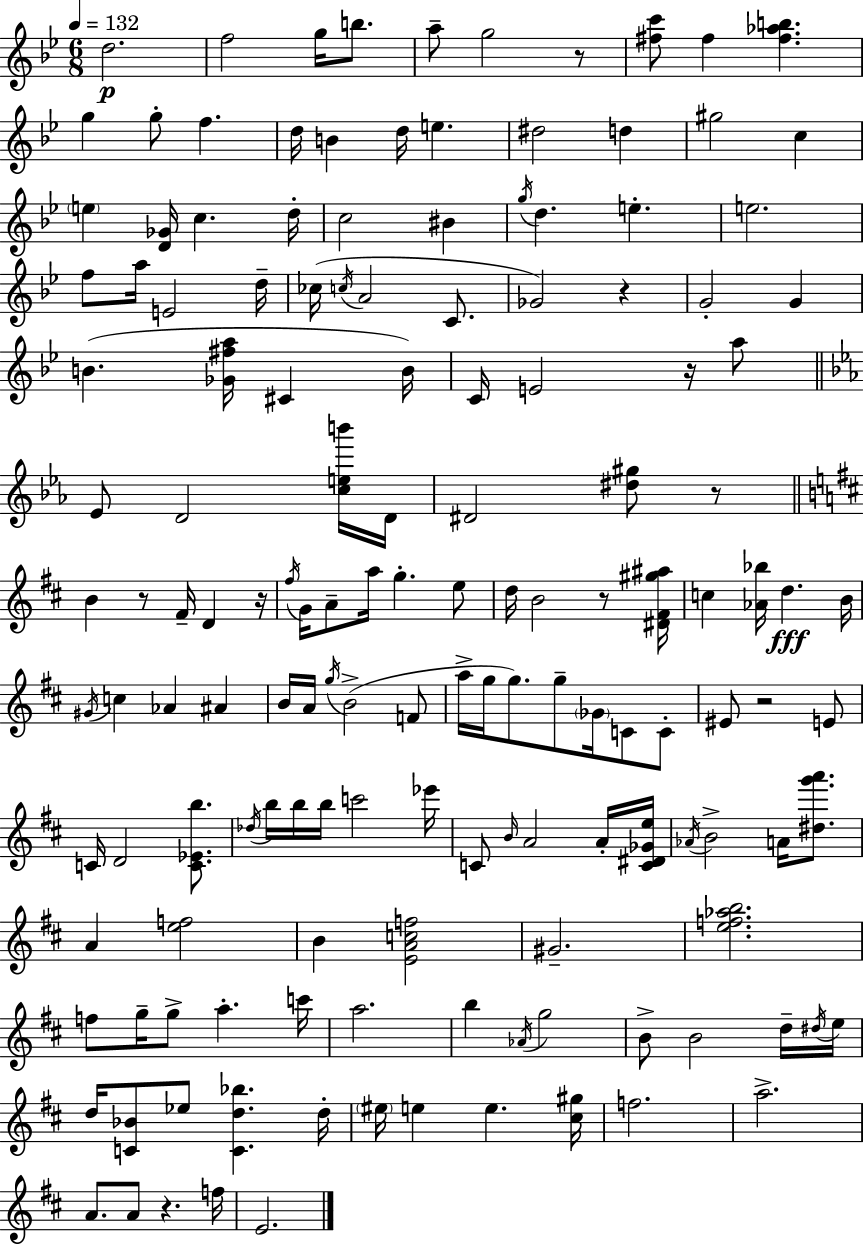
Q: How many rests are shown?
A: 9